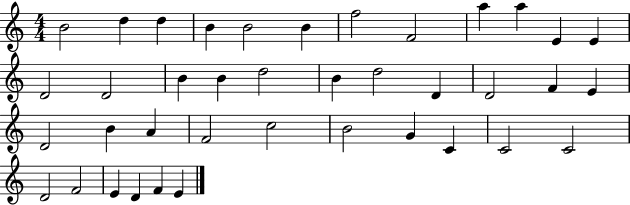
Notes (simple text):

B4/h D5/q D5/q B4/q B4/h B4/q F5/h F4/h A5/q A5/q E4/q E4/q D4/h D4/h B4/q B4/q D5/h B4/q D5/h D4/q D4/h F4/q E4/q D4/h B4/q A4/q F4/h C5/h B4/h G4/q C4/q C4/h C4/h D4/h F4/h E4/q D4/q F4/q E4/q